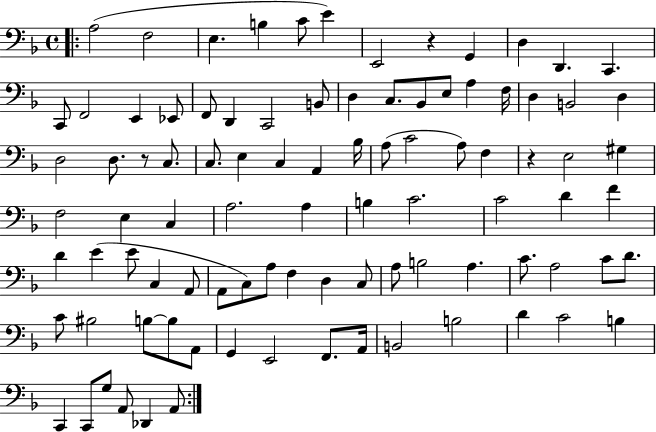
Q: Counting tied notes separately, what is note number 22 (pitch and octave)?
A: Bb2